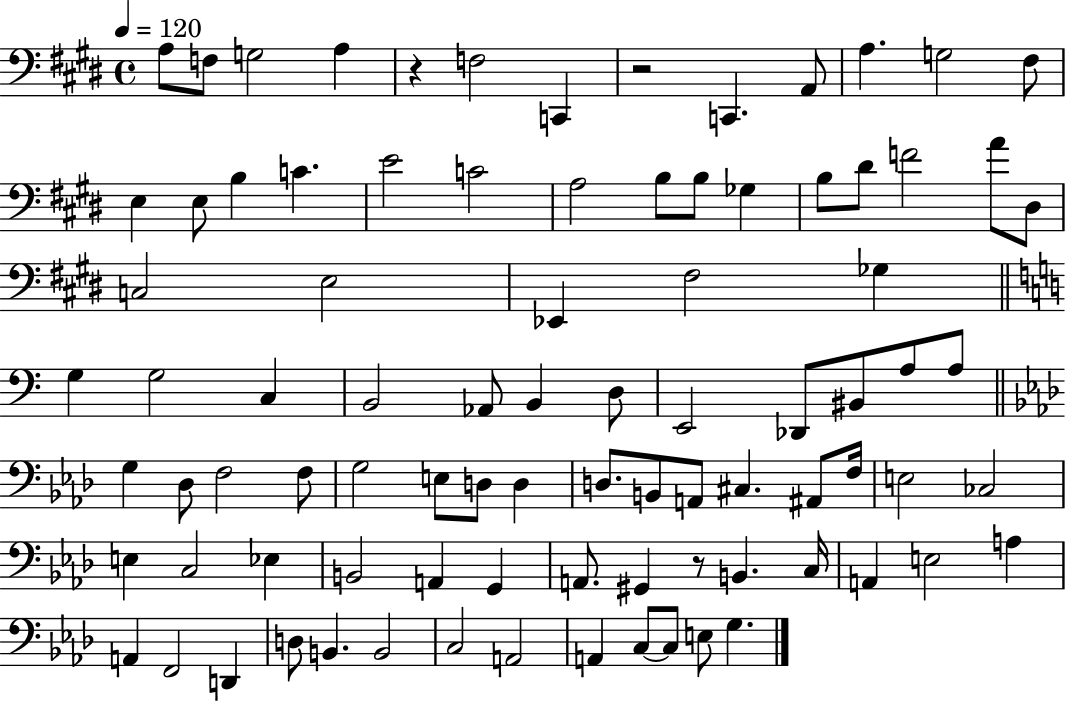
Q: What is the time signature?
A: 4/4